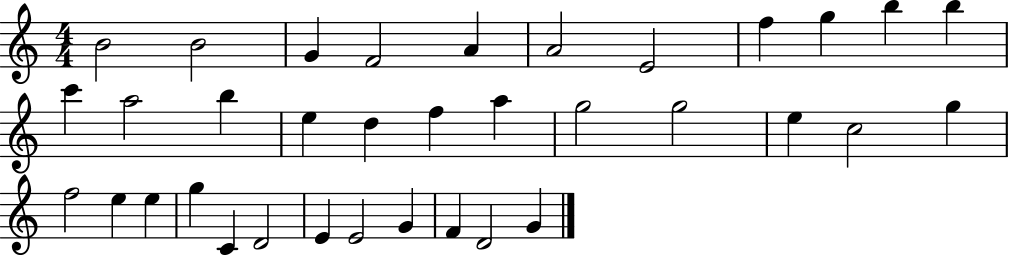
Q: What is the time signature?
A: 4/4